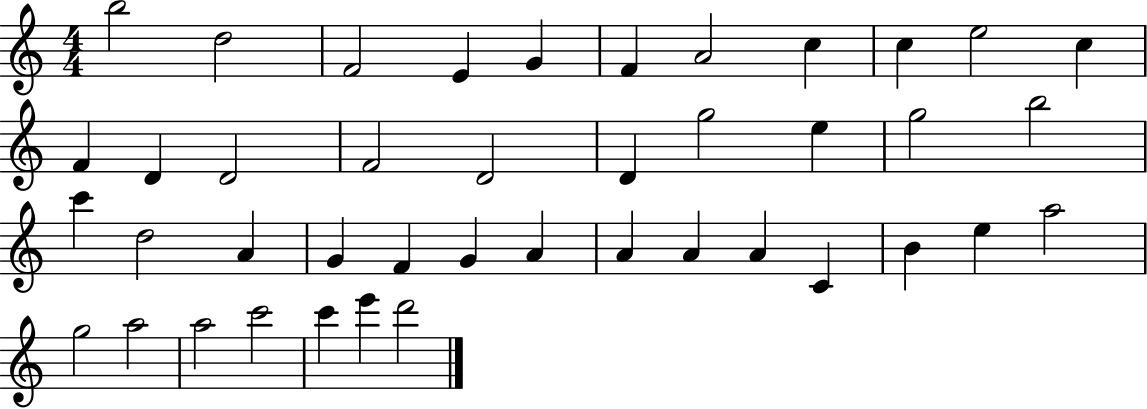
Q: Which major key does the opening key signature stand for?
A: C major